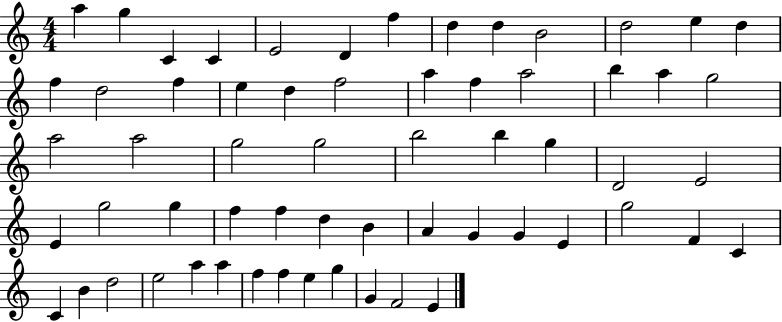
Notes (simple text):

A5/q G5/q C4/q C4/q E4/h D4/q F5/q D5/q D5/q B4/h D5/h E5/q D5/q F5/q D5/h F5/q E5/q D5/q F5/h A5/q F5/q A5/h B5/q A5/q G5/h A5/h A5/h G5/h G5/h B5/h B5/q G5/q D4/h E4/h E4/q G5/h G5/q F5/q F5/q D5/q B4/q A4/q G4/q G4/q E4/q G5/h F4/q C4/q C4/q B4/q D5/h E5/h A5/q A5/q F5/q F5/q E5/q G5/q G4/q F4/h E4/q